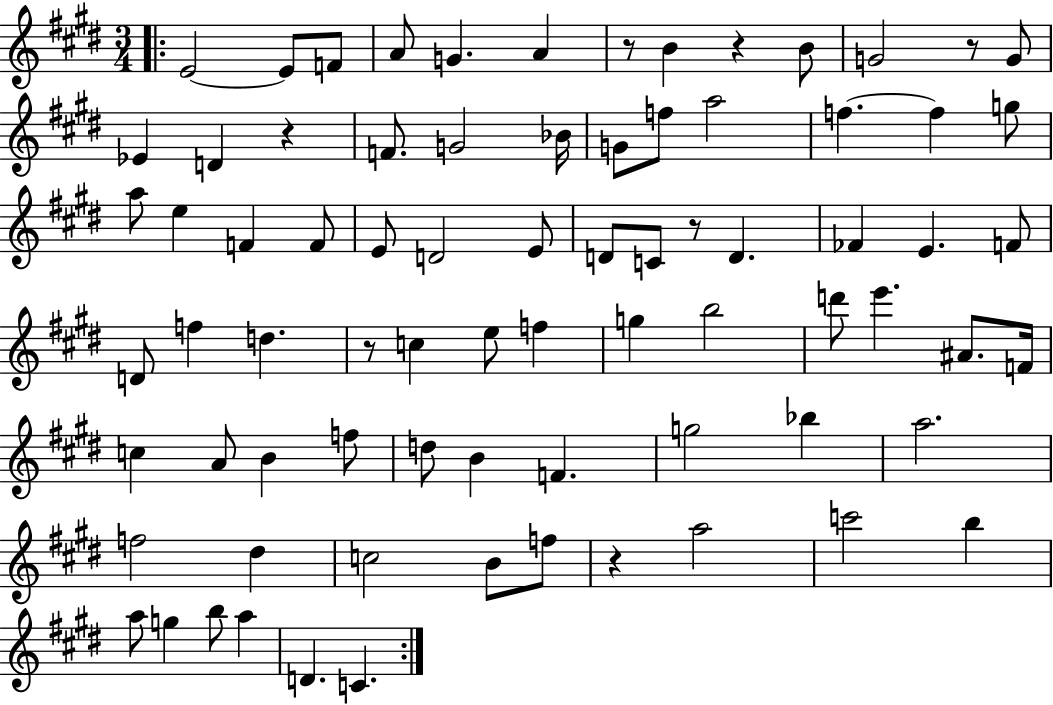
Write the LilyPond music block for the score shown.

{
  \clef treble
  \numericTimeSignature
  \time 3/4
  \key e \major
  \repeat volta 2 { \bar ".|:" e'2~ e'8 f'8 | a'8 g'4. a'4 | r8 b'4 r4 b'8 | g'2 r8 g'8 | \break ees'4 d'4 r4 | f'8. g'2 bes'16 | g'8 f''8 a''2 | f''4.~ f''4 g''8 | \break a''8 e''4 f'4 f'8 | e'8 d'2 e'8 | d'8 c'8 r8 d'4. | fes'4 e'4. f'8 | \break d'8 f''4 d''4. | r8 c''4 e''8 f''4 | g''4 b''2 | d'''8 e'''4. ais'8. f'16 | \break c''4 a'8 b'4 f''8 | d''8 b'4 f'4. | g''2 bes''4 | a''2. | \break f''2 dis''4 | c''2 b'8 f''8 | r4 a''2 | c'''2 b''4 | \break a''8 g''4 b''8 a''4 | d'4. c'4. | }
}